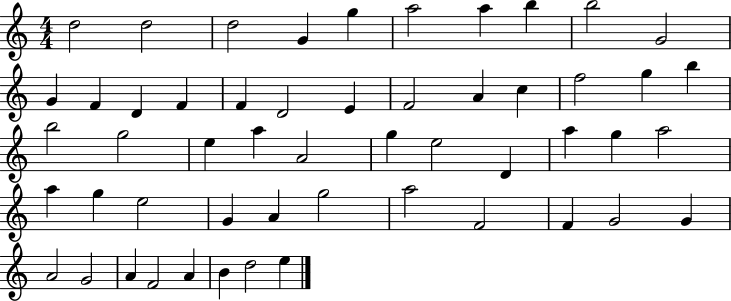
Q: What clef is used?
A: treble